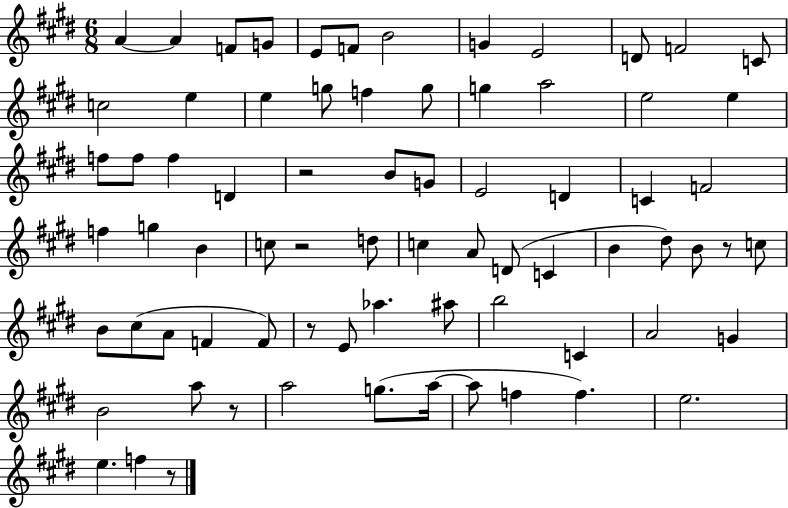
X:1
T:
M:6/8
L:1/8
K:E
A2- A2 =F =G | E =F B4 | =G2 E4 | =D =F4 =C |
=c4 e2 | e2 =g =f2 =g | =g2 a4 | e4 e2 |
=f =f =f2 =D2 | z4 B =G | E4 =D2 | =C2 =F4 |
=f2 =g2 B2 | =c z4 =d | =c2 A (=D =C2 | B2 d) B z =c |
B (c A =F2 =F) | z E _a3 ^a | b4 =C2 | A4 =G2 |
B4 a z | a4 (=g3/2 a/2- | a =f2 =f3) | e6 |
e3 =f2 z |]